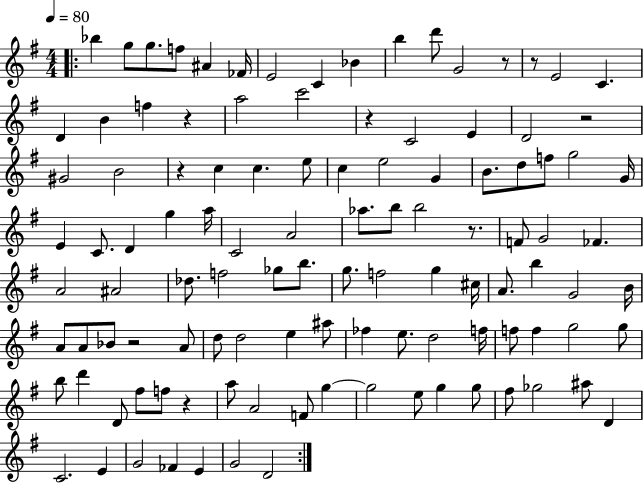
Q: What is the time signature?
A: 4/4